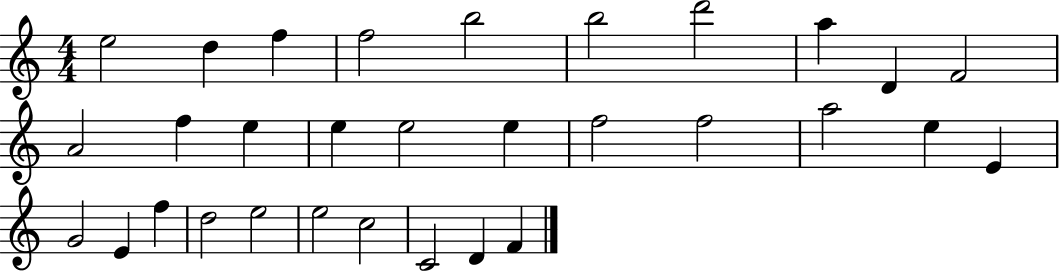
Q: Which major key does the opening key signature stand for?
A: C major